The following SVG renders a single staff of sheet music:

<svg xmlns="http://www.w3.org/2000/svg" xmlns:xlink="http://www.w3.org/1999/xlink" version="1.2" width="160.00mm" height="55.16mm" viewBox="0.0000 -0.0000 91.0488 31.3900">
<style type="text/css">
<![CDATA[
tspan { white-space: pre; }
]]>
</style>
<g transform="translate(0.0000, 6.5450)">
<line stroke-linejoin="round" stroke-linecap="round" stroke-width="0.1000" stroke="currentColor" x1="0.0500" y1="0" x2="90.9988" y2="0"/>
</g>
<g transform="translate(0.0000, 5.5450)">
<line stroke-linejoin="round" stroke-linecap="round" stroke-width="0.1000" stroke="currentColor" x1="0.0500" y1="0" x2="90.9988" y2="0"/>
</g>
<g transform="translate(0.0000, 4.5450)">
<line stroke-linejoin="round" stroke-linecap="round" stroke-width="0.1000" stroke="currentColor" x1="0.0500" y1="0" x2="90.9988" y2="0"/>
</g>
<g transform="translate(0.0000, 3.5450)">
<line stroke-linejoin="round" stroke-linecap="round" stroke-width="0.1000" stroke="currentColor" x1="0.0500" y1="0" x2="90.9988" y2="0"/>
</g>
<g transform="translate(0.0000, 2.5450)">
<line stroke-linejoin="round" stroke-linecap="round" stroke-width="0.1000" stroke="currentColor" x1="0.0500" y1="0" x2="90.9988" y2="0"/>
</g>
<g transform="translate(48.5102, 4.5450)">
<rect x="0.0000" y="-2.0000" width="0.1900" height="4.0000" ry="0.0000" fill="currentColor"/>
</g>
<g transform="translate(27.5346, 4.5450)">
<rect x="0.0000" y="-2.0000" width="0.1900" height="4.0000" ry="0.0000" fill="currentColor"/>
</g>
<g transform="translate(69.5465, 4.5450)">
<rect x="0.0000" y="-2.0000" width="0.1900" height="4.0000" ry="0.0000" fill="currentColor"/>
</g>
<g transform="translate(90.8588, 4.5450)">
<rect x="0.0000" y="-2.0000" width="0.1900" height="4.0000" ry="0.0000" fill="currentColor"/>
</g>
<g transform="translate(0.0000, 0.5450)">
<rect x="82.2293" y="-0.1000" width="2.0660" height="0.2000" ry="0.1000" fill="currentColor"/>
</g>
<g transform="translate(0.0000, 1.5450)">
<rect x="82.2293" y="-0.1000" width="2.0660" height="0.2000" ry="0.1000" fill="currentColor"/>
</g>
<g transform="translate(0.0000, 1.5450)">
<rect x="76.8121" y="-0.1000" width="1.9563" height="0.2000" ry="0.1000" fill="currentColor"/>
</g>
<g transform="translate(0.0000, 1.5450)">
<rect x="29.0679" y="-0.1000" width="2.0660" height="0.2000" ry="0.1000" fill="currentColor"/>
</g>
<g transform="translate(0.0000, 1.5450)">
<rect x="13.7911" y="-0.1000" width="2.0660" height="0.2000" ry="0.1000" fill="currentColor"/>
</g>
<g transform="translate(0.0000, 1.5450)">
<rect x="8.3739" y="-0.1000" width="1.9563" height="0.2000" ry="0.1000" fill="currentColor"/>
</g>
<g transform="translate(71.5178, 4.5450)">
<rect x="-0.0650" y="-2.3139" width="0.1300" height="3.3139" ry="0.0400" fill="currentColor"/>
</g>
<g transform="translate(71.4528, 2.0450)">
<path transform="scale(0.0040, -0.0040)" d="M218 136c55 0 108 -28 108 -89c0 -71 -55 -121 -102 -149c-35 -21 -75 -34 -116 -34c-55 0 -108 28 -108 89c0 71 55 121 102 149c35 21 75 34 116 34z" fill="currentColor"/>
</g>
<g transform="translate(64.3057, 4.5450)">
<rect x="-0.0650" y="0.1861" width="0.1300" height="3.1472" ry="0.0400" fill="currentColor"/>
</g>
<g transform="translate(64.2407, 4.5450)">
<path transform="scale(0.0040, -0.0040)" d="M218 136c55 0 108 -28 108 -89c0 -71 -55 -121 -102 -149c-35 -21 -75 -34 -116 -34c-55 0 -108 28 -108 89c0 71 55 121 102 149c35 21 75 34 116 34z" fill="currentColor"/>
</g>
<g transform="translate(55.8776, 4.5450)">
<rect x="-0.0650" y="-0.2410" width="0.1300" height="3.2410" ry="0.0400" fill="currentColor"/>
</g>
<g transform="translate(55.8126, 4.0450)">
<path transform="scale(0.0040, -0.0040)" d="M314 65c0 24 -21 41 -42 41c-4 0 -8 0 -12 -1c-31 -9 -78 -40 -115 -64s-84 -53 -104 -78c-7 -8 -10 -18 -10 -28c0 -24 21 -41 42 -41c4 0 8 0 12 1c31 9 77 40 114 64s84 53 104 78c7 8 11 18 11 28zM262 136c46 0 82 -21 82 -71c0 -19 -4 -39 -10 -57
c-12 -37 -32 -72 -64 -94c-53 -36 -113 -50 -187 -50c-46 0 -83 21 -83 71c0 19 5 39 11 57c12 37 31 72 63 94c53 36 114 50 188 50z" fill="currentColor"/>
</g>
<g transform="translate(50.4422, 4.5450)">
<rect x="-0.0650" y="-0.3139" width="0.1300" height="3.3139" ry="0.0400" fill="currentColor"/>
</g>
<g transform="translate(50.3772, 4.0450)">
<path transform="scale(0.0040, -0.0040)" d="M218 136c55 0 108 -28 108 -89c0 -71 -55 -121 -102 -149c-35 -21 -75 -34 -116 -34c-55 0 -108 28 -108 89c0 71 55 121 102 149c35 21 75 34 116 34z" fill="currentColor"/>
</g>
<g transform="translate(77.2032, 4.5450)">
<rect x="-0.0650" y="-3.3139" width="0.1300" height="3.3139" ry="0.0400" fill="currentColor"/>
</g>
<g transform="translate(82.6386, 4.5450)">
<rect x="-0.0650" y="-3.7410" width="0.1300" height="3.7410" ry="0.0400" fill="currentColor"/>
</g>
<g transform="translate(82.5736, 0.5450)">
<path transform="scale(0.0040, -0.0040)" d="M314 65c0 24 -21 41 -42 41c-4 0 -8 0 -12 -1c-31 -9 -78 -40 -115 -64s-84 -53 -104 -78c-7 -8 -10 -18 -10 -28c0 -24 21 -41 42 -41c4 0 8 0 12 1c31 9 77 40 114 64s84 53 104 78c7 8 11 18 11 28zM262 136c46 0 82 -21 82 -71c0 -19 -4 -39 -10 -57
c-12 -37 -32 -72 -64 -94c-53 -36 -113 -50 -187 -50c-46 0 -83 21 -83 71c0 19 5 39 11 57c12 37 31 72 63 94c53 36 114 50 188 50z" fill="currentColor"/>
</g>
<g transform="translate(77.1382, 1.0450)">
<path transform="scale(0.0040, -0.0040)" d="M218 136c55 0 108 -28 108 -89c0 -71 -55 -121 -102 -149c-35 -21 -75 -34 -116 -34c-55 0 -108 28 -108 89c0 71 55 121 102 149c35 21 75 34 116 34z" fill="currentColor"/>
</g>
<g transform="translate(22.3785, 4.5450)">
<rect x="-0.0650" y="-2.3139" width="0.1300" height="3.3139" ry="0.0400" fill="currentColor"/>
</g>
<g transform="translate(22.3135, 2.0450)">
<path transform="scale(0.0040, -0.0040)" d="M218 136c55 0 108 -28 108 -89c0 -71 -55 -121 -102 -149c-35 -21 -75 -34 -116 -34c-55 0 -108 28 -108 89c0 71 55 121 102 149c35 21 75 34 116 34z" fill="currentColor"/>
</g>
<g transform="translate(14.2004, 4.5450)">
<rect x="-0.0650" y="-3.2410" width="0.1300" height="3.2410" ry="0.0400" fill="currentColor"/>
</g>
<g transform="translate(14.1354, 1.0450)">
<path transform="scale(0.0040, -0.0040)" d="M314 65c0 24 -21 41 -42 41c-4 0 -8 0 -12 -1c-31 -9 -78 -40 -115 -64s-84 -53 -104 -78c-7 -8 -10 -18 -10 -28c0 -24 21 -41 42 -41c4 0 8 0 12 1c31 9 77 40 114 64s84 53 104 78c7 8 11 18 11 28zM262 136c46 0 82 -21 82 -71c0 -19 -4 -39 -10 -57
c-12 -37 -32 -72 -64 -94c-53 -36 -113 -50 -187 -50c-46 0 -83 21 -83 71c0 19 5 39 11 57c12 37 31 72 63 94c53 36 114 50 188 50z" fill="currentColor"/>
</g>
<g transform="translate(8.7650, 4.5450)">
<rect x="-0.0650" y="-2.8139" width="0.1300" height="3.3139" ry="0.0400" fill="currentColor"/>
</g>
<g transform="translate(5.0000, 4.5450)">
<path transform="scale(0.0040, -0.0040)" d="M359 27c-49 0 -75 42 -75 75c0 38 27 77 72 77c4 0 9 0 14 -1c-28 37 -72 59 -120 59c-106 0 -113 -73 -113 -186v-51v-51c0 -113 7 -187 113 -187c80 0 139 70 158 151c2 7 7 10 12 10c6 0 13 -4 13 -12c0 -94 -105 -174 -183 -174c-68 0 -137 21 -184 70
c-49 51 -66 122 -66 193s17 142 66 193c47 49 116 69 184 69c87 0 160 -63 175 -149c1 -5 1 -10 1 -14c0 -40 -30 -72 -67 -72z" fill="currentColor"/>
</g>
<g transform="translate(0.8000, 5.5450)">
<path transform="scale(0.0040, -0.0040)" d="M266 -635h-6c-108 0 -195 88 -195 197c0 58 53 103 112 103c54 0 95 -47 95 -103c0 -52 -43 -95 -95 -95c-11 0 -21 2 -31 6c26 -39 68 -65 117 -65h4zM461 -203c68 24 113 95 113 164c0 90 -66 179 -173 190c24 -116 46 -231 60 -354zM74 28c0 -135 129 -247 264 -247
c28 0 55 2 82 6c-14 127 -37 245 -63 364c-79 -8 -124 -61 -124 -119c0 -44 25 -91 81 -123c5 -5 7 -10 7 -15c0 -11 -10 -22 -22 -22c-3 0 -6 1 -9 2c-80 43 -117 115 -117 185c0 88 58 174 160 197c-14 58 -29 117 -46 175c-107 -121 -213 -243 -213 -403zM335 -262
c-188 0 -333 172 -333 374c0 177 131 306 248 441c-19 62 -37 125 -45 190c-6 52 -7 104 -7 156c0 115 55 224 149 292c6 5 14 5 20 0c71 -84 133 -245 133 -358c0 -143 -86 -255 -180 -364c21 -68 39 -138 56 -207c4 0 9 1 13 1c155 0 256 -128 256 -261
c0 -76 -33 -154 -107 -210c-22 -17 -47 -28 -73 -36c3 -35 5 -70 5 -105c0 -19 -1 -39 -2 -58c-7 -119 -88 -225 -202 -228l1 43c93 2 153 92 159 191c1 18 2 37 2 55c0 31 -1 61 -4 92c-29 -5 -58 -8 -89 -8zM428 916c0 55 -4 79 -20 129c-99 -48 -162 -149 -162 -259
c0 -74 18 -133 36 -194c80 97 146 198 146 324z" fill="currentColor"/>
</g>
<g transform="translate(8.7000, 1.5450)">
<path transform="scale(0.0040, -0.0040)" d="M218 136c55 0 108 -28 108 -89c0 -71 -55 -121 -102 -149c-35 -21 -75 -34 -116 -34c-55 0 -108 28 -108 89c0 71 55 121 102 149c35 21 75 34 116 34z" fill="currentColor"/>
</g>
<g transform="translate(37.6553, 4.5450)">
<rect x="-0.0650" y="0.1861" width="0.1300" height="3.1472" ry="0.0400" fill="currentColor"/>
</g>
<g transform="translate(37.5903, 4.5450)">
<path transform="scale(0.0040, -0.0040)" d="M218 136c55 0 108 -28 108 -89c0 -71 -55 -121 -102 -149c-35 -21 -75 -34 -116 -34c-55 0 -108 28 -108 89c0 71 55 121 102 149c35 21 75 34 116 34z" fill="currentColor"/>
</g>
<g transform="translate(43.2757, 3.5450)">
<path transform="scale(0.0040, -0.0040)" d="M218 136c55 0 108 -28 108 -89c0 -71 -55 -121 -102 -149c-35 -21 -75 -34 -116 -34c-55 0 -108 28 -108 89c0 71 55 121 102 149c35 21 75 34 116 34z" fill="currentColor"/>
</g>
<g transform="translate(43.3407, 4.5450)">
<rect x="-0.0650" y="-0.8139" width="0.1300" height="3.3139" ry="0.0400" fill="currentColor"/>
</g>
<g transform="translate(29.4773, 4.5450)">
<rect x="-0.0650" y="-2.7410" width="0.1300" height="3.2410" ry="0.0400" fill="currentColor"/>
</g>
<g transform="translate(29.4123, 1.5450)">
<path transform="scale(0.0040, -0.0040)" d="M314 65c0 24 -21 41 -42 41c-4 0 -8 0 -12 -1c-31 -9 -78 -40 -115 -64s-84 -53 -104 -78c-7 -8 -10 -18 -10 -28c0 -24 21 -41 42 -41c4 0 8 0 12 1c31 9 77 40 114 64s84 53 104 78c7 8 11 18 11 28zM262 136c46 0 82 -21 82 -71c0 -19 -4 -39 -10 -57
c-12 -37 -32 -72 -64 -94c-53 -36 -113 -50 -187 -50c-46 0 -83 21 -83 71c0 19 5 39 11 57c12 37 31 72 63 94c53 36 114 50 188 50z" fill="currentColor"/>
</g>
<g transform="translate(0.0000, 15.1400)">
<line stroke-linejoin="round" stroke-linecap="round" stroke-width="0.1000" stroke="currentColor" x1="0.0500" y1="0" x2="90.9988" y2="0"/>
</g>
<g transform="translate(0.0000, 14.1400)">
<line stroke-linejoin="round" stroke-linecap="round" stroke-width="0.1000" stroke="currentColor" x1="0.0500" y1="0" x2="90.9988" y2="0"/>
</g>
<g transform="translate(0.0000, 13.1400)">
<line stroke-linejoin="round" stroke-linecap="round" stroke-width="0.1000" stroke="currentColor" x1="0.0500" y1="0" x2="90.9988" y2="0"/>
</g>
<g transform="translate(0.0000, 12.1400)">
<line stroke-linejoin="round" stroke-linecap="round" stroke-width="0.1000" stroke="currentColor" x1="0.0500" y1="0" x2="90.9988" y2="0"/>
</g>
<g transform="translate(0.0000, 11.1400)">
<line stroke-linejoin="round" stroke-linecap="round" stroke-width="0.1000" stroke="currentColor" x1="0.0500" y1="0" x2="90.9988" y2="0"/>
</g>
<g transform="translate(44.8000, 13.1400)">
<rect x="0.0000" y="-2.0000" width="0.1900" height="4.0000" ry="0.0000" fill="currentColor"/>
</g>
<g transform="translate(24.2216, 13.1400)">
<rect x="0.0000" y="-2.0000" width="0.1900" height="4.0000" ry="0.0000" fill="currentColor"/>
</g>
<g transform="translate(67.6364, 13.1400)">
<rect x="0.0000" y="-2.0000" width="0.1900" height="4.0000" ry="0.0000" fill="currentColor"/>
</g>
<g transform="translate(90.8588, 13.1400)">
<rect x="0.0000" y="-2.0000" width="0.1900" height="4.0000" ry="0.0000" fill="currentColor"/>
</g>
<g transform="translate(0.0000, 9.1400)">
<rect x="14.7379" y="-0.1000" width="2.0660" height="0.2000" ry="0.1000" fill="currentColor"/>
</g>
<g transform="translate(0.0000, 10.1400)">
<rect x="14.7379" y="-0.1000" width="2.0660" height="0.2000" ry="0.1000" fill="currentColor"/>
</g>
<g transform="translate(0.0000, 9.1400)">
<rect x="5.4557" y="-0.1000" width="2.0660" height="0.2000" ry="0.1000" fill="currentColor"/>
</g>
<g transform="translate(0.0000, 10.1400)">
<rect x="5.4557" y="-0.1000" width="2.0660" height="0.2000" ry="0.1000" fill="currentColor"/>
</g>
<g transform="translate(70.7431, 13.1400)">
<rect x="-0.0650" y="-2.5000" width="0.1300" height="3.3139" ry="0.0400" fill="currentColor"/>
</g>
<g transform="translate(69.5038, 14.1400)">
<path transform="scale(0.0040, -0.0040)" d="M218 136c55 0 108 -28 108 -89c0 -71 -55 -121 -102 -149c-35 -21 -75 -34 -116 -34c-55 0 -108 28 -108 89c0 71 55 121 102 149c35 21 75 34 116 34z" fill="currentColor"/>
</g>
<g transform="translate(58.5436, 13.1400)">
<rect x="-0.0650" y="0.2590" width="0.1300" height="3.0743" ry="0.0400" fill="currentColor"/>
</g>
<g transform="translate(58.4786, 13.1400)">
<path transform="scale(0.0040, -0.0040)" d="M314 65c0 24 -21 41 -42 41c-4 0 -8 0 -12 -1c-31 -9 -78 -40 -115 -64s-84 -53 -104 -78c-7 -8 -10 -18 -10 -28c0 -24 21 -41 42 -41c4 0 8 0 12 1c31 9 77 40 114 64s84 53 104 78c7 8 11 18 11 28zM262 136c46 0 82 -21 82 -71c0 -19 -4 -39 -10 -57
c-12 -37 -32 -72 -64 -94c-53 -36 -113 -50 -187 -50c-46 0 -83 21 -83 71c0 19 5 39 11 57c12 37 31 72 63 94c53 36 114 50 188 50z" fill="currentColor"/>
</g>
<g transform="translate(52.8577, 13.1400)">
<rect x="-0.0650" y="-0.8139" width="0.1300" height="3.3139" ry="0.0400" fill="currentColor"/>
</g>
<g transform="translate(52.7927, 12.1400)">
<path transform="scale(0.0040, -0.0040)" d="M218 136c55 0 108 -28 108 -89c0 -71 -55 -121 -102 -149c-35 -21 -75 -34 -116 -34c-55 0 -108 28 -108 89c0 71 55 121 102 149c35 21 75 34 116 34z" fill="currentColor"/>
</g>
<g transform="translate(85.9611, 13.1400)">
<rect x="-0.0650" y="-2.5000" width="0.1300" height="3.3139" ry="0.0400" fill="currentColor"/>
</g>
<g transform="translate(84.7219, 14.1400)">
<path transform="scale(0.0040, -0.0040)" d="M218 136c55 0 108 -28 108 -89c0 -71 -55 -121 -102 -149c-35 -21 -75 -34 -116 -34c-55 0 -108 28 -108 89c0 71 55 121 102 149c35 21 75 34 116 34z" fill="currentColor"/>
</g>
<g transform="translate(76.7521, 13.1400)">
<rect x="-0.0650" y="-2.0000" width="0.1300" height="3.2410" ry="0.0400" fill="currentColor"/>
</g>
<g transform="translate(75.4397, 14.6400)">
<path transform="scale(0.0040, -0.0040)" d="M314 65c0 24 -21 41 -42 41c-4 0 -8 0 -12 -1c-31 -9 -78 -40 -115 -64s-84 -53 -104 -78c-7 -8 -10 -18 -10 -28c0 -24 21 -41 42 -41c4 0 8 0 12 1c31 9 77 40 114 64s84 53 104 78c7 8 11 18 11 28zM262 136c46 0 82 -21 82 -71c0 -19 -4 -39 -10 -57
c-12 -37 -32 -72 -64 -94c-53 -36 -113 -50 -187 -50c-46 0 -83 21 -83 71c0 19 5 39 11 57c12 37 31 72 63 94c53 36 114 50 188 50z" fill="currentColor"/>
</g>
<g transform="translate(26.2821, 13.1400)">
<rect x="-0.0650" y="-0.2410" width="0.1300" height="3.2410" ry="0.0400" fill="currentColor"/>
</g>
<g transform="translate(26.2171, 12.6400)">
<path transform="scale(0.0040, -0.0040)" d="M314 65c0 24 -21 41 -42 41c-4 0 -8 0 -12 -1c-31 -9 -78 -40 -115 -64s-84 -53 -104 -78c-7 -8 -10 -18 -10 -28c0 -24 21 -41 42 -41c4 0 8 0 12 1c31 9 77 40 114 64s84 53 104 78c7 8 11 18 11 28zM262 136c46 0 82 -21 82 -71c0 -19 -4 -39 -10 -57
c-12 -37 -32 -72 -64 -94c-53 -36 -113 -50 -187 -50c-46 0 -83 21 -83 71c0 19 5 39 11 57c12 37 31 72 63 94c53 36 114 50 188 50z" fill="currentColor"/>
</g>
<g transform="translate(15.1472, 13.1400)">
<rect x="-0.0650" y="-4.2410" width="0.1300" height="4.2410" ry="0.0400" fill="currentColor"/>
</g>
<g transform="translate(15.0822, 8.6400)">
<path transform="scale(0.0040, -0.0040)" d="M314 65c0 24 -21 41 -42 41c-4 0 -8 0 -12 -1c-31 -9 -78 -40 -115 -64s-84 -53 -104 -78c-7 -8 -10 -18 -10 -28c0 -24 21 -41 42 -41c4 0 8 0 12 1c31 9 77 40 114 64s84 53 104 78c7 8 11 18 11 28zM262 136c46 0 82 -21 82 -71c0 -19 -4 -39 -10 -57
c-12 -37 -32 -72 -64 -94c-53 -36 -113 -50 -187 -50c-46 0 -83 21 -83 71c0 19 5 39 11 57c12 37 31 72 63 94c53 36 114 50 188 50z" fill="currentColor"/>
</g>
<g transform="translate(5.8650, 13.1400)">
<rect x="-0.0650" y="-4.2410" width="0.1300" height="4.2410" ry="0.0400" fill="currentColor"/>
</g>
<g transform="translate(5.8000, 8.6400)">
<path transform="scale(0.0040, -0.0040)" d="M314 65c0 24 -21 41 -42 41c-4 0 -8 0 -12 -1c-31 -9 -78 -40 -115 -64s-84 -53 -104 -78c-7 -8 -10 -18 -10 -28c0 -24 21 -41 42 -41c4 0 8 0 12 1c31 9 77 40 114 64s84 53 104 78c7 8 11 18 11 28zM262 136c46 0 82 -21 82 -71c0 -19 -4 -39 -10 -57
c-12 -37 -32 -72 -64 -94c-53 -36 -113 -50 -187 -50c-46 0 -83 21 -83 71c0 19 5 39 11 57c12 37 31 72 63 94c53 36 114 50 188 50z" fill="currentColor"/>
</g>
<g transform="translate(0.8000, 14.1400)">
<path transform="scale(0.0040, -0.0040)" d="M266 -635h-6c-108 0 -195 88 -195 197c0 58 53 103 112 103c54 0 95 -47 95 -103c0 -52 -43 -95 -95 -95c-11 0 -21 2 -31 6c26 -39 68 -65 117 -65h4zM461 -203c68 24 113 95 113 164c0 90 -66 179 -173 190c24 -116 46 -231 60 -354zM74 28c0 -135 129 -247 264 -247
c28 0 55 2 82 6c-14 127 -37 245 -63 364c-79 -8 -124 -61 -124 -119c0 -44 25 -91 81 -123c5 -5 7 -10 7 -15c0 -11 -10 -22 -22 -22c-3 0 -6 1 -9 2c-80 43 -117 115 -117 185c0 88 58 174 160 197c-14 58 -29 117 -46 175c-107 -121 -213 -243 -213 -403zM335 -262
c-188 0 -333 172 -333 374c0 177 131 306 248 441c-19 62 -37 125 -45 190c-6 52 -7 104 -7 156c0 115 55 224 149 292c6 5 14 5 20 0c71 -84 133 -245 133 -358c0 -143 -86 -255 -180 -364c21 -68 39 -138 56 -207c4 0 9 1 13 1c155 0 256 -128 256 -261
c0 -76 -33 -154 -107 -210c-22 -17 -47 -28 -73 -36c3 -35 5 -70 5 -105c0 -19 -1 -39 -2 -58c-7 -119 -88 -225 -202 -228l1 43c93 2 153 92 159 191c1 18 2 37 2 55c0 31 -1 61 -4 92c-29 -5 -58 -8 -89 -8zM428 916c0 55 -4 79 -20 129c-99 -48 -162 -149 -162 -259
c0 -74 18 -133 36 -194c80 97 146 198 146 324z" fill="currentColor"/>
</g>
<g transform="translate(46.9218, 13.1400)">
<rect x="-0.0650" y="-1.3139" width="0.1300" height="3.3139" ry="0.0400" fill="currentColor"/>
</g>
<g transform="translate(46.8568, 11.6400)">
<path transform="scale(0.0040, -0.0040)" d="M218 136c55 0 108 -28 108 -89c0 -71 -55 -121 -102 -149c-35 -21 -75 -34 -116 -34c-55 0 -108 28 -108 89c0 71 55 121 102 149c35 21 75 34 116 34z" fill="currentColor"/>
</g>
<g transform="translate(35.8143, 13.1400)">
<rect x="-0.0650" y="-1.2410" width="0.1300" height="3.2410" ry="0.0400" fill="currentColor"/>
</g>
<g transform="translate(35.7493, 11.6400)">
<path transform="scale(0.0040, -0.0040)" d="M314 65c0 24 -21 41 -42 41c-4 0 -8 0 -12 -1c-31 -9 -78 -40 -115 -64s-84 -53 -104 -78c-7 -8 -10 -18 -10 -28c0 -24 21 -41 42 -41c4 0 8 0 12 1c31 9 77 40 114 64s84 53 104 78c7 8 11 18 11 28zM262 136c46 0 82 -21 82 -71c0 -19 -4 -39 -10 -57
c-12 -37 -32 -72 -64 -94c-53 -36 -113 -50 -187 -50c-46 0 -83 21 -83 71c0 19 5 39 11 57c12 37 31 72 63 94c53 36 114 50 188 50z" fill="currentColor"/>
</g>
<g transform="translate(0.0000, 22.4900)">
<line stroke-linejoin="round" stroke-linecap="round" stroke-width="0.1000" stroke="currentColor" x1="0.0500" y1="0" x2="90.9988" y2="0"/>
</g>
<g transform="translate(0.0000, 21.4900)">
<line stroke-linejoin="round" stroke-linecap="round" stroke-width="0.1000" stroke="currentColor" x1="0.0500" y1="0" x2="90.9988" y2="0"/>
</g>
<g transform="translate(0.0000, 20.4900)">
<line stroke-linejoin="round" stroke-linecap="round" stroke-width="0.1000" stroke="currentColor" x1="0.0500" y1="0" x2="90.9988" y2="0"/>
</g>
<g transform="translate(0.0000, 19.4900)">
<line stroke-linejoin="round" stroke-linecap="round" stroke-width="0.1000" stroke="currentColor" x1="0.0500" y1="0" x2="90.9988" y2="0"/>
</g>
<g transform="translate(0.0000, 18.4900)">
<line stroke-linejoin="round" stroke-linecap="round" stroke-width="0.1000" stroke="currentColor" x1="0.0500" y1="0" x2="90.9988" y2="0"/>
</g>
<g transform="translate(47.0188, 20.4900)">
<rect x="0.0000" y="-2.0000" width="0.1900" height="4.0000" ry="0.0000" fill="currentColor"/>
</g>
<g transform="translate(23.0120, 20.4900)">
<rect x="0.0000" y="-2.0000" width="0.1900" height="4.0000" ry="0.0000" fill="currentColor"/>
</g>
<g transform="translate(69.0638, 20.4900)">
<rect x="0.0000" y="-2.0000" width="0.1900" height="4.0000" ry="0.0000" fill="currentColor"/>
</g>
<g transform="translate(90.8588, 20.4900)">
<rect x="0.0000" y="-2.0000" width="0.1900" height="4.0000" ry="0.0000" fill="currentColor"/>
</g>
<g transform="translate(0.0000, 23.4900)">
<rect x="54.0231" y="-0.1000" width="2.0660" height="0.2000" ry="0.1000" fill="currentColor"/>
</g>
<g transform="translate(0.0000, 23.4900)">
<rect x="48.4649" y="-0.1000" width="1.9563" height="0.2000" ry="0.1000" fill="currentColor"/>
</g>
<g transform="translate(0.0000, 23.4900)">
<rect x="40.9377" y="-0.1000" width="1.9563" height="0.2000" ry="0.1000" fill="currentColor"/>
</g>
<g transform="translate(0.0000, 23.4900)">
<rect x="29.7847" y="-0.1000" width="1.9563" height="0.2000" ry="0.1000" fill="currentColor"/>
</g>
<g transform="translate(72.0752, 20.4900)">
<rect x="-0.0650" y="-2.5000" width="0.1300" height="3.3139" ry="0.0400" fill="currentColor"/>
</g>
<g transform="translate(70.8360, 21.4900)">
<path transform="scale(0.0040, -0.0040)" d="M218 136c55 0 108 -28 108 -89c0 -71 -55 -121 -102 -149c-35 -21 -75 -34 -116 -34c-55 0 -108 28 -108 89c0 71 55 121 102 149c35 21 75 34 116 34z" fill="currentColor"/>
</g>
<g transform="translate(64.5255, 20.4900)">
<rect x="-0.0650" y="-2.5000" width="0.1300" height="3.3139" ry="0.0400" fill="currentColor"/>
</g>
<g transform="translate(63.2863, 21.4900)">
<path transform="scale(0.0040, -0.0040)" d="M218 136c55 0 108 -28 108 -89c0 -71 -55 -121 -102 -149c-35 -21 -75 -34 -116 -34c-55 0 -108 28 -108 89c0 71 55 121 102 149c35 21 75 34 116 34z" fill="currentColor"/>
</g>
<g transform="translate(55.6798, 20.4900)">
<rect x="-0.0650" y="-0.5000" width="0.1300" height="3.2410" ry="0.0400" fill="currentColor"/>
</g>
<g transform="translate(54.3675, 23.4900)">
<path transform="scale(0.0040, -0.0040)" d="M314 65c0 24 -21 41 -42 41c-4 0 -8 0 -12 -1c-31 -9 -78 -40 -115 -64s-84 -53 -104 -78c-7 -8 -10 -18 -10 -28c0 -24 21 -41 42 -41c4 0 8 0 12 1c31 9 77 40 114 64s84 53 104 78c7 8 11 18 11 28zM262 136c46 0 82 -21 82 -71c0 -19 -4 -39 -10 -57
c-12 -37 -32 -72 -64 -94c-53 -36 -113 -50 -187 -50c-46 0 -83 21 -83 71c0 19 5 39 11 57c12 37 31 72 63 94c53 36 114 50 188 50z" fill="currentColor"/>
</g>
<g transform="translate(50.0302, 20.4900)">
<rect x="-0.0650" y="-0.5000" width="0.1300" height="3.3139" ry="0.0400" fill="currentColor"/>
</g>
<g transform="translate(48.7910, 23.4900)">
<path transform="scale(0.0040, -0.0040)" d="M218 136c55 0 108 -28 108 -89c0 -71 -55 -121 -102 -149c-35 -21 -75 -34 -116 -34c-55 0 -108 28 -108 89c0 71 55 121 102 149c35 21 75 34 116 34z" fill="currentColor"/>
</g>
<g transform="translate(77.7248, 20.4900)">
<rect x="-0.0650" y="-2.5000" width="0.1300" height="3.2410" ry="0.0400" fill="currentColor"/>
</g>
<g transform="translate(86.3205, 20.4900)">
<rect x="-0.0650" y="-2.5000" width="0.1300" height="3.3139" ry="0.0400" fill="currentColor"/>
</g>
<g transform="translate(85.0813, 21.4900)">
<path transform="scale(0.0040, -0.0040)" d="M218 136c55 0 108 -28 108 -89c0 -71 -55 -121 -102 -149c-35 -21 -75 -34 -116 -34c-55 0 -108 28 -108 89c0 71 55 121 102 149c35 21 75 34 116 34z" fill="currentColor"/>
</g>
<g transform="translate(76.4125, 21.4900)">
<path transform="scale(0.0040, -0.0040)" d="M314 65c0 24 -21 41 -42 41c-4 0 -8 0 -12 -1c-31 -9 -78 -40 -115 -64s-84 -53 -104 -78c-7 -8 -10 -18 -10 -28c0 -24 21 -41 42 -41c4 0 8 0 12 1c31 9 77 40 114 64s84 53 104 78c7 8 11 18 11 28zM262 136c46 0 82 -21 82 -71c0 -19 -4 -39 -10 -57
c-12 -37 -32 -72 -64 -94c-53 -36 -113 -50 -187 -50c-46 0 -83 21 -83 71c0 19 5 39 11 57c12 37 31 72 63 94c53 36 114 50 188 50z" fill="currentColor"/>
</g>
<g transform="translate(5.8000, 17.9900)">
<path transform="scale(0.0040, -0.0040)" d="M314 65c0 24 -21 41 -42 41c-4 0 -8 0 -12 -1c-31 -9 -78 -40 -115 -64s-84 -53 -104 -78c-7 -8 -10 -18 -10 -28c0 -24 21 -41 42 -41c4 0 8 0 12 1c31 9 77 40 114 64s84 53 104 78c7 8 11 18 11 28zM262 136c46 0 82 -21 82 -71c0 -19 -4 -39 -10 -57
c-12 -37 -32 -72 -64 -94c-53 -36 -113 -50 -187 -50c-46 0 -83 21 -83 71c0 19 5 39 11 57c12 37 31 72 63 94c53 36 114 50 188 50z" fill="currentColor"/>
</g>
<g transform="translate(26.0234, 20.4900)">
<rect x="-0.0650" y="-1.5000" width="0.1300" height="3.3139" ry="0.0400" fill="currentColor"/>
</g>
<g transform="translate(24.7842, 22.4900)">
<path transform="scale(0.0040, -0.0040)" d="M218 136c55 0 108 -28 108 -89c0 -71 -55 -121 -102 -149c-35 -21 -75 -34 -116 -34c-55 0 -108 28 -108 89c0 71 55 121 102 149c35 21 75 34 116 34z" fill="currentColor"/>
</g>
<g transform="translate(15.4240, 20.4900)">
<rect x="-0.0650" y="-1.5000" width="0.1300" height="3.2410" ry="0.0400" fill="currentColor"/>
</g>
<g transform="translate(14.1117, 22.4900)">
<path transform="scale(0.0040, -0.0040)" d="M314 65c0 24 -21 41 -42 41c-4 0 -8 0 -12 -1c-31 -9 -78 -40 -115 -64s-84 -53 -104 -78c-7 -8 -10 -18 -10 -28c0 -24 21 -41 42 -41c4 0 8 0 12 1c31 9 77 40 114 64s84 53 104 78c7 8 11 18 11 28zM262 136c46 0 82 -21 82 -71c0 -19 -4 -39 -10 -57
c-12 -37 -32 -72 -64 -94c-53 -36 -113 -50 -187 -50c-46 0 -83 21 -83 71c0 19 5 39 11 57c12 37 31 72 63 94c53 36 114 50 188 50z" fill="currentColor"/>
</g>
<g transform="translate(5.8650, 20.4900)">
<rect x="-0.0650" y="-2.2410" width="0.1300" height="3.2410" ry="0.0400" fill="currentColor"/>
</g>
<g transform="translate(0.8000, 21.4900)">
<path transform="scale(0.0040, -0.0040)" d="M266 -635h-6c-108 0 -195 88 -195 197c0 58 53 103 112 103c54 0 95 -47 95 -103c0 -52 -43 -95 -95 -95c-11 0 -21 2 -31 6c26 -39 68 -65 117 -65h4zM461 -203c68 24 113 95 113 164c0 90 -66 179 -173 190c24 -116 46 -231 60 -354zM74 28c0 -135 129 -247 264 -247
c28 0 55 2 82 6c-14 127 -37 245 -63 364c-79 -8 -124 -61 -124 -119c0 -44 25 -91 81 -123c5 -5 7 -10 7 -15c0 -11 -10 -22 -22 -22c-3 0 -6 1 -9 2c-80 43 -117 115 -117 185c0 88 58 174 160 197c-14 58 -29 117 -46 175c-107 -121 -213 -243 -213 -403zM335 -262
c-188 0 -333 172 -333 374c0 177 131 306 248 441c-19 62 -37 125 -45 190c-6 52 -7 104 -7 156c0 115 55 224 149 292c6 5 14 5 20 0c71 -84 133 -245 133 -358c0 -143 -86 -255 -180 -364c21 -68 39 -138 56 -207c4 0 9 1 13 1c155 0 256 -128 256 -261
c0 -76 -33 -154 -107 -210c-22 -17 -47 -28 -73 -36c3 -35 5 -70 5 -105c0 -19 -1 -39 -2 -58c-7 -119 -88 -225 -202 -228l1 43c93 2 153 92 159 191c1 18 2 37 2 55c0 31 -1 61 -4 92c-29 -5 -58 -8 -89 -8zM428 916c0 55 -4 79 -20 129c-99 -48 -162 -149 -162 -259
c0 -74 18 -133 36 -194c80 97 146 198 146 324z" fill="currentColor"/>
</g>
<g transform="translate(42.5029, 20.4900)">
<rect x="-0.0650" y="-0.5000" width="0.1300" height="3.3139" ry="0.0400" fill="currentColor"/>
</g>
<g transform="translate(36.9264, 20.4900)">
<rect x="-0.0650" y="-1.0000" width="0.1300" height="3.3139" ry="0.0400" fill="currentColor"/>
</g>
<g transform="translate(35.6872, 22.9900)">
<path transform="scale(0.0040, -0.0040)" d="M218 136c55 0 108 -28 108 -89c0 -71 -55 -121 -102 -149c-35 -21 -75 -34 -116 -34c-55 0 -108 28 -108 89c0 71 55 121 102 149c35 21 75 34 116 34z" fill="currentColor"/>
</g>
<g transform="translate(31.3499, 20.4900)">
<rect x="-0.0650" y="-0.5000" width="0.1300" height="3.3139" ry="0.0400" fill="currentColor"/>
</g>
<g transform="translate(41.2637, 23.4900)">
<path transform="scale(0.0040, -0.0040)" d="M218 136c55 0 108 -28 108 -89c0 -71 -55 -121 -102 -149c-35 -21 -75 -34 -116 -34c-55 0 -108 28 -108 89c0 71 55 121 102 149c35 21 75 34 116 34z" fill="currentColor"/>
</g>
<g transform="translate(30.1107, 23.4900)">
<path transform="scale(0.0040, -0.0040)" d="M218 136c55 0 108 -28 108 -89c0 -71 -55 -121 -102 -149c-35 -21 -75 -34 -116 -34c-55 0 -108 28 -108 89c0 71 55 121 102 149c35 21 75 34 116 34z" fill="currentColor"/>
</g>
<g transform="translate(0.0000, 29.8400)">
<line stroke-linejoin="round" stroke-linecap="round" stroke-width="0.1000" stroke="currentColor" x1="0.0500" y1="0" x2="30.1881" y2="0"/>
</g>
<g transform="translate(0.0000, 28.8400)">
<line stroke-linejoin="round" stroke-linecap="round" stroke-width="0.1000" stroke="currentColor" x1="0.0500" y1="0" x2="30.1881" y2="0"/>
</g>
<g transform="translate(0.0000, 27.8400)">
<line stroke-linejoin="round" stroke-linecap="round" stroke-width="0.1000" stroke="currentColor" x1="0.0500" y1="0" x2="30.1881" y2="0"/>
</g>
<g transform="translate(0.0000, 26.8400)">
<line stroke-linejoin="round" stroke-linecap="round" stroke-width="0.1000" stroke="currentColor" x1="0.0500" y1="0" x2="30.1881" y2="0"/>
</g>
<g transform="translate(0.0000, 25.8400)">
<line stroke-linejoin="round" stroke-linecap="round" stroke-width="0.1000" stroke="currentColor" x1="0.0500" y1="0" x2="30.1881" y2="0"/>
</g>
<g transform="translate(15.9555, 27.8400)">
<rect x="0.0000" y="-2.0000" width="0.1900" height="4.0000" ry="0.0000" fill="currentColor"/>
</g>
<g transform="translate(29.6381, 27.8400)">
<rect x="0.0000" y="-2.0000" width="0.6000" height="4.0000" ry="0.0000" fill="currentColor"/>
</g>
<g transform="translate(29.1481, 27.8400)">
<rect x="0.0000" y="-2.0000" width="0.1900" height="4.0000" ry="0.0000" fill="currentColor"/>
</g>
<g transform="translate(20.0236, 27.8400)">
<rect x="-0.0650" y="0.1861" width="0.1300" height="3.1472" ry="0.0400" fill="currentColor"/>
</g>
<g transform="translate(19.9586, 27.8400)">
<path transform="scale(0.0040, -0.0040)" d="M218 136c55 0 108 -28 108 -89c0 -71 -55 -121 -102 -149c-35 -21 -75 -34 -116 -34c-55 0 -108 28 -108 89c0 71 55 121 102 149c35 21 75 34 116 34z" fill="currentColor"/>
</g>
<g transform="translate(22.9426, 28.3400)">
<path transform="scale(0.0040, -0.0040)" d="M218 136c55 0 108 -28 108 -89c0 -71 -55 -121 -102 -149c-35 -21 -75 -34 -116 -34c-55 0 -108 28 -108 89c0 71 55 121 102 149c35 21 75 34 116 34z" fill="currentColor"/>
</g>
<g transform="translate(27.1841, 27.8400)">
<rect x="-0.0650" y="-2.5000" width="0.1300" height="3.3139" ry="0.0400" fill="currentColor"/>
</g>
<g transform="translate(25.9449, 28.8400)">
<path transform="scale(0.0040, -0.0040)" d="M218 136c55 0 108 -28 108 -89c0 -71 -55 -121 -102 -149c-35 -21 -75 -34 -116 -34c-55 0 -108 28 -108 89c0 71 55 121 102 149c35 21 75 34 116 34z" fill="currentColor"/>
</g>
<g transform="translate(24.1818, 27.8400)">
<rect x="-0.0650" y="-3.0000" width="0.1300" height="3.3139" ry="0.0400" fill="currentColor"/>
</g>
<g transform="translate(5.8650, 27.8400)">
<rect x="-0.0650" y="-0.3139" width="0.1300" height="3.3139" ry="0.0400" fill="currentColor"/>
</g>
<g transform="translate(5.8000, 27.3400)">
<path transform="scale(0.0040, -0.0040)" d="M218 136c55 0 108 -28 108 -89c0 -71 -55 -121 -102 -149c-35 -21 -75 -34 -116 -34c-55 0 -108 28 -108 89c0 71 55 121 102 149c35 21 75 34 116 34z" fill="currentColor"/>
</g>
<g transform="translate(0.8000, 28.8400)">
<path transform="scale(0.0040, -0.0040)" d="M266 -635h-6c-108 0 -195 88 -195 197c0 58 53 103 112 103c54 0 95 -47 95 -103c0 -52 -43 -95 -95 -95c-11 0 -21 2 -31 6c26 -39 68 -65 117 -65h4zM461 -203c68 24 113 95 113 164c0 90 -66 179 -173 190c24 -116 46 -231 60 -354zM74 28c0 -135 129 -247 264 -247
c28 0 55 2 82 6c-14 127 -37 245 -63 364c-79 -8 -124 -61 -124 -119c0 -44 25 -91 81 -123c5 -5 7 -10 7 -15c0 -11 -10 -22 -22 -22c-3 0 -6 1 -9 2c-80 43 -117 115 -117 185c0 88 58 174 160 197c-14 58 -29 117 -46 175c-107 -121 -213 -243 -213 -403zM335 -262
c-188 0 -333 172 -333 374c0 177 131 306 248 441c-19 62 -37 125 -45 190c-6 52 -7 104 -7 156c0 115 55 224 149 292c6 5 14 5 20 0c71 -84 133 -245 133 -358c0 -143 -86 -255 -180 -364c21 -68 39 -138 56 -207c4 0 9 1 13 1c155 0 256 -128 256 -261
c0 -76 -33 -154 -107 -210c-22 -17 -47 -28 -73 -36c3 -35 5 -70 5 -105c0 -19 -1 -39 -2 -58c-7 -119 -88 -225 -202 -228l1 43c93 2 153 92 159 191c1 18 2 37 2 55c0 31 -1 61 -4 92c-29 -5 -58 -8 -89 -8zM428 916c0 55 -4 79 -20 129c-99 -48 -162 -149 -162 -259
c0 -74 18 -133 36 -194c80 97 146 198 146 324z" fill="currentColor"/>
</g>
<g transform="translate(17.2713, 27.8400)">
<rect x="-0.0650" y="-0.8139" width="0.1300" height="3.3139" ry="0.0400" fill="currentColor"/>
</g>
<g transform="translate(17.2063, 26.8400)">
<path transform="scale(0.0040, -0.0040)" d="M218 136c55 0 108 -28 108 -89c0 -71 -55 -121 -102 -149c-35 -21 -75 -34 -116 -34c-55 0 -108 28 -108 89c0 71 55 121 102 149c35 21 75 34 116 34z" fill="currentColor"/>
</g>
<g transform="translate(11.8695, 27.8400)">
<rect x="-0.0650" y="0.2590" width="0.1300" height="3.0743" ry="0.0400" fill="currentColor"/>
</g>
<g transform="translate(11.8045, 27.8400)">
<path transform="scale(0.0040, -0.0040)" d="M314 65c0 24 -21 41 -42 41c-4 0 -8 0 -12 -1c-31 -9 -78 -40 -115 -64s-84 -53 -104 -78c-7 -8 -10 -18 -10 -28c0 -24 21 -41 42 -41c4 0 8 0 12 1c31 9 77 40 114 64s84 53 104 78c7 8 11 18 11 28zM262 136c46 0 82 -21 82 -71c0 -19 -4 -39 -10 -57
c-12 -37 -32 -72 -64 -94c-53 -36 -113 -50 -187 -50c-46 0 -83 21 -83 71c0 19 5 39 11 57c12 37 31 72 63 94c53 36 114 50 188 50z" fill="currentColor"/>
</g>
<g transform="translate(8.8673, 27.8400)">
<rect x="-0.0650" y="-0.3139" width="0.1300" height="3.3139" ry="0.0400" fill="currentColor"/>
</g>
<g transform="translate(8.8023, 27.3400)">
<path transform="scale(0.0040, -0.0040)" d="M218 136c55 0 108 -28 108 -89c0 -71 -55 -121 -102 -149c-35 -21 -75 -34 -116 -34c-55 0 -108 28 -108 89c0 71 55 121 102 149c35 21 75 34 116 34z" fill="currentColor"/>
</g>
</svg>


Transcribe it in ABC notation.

X:1
T:
M:C
L:1/8
K:C
a2 b4 g2 | a4 B2 d2 | c2 c4 B2 | g2 b2 c'4 |
d'4 d'4 | c4 e4 | e2 d2 B4 | G2 F4 G2 |
g4 E4 | E2 C2 D2 C2 | C2 C4 G2 | G2 G4 G2 |
c2 c2 B4 | d2 B2 A2 G2 |]